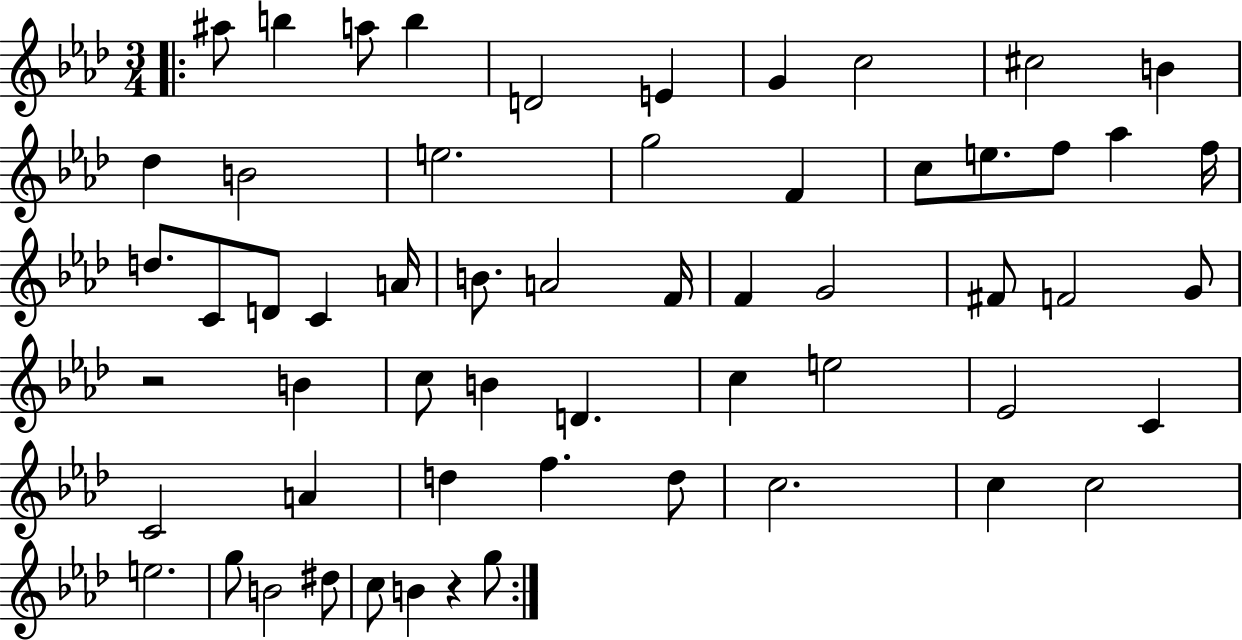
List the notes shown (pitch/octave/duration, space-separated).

A#5/e B5/q A5/e B5/q D4/h E4/q G4/q C5/h C#5/h B4/q Db5/q B4/h E5/h. G5/h F4/q C5/e E5/e. F5/e Ab5/q F5/s D5/e. C4/e D4/e C4/q A4/s B4/e. A4/h F4/s F4/q G4/h F#4/e F4/h G4/e R/h B4/q C5/e B4/q D4/q. C5/q E5/h Eb4/h C4/q C4/h A4/q D5/q F5/q. D5/e C5/h. C5/q C5/h E5/h. G5/e B4/h D#5/e C5/e B4/q R/q G5/e